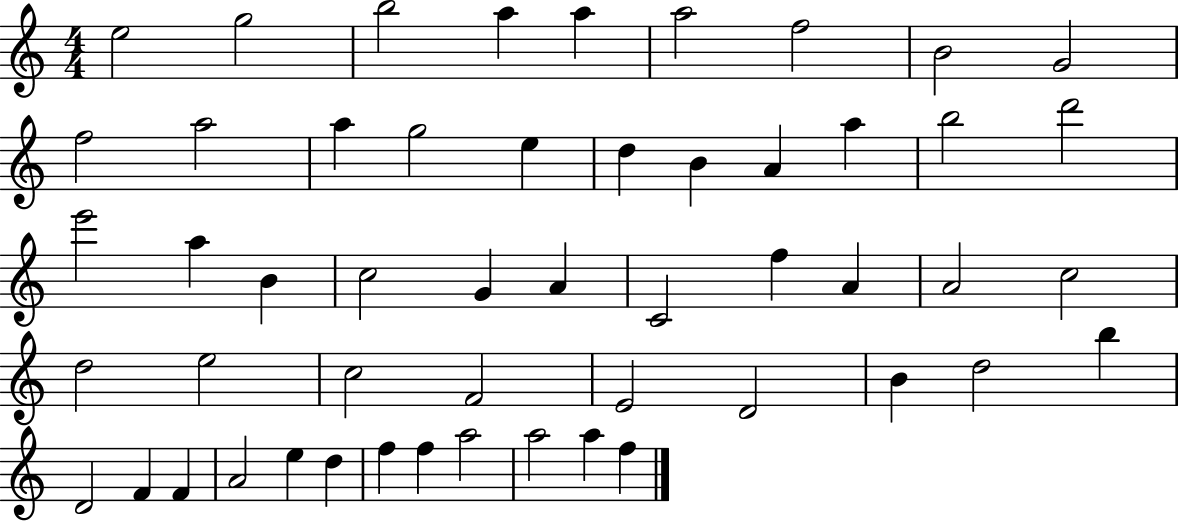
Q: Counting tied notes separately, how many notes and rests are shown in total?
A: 52